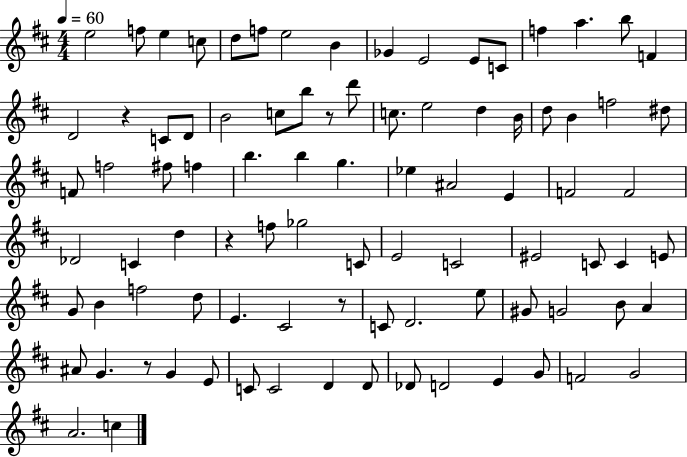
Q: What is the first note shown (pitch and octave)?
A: E5